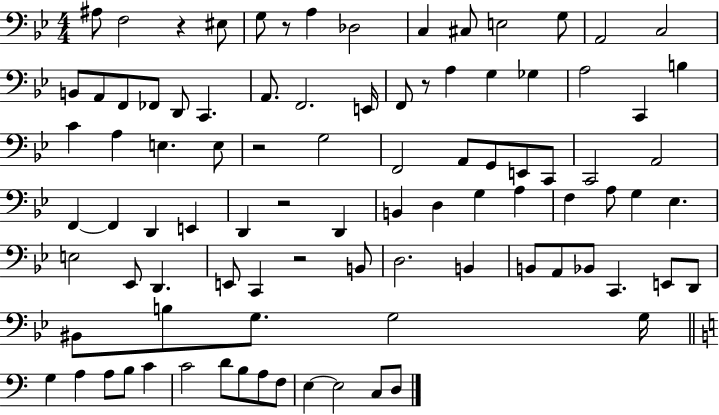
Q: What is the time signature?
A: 4/4